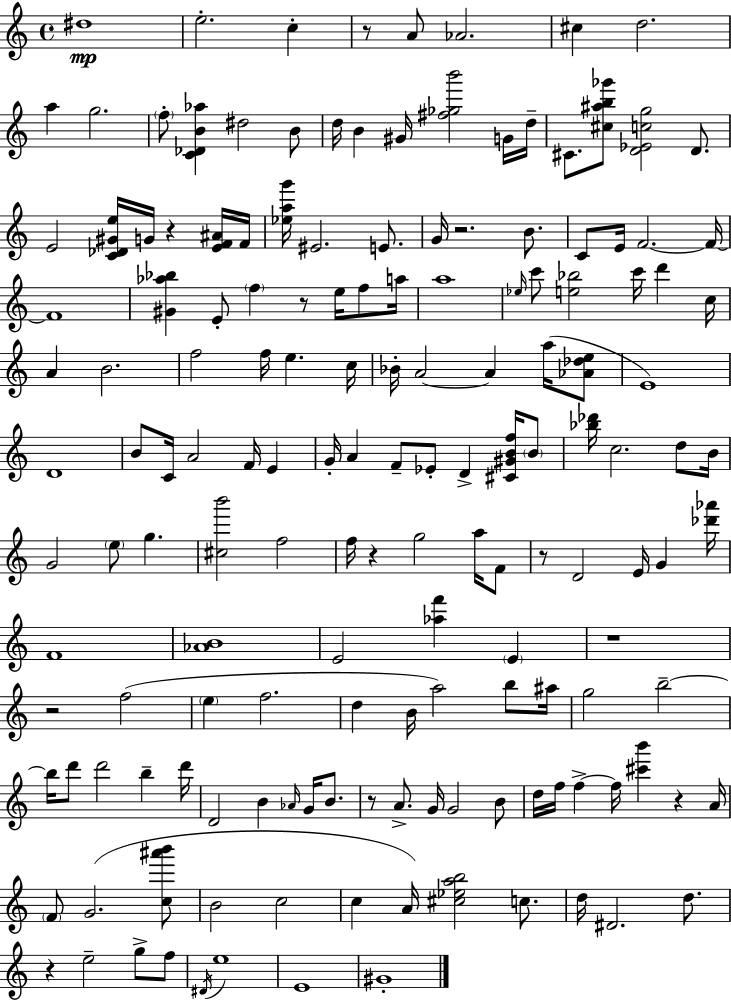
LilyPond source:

{
  \clef treble
  \time 4/4
  \defaultTimeSignature
  \key a \minor
  dis''1\mp | e''2.-. c''4-. | r8 a'8 aes'2. | cis''4 d''2. | \break a''4 g''2. | \parenthesize f''8-. <c' des' b' aes''>4 dis''2 b'8 | d''16 b'4 gis'16 <fis'' ges'' b'''>2 g'16 d''16-- | cis'8. <cis'' ais'' b'' ges'''>8 <d' ees' c'' g''>2 d'8. | \break e'2 <c' des' gis' e''>16 g'16 r4 <e' f' ais'>16 f'16 | <ees'' a'' g'''>16 eis'2. e'8. | g'16 r2. b'8. | c'8 e'16 f'2.~ f'16~ | \break f'1 | <gis' aes'' bes''>4 e'8-. \parenthesize f''4 r8 e''16 f''8 a''16 | a''1 | \grace { ees''16 } c'''8 <e'' bes''>2 c'''16 d'''4 c''16 | \break a'4 b'2. | f''2 f''16 e''4. c''16 | bes'16-. a'2~ a'4 a''16( <aes' des'' e''>8 | e'1) | \break d'1 | b'8 c'16 a'2 f'16 e'4 | g'16-. a'4 f'8-- ees'8-. d'4-> <cis' gis' b' f''>16 \parenthesize b'8 | <bes'' des'''>16 c''2. d''8 b'16 | \break g'2 \parenthesize e''8 g''4. | <cis'' b'''>2 f''2 | f''16 r4 g''2 a''16 f'8 | r8 d'2 e'16 g'4 <des''' aes'''>16 | \break f'1 | <aes' b'>1 | e'2 <aes'' f'''>4 \parenthesize e'4 | r1 | \break r2 f''2( | \parenthesize e''4 f''2. | d''4 b'16 a''2) b''8 ais''16 | g''2 b''2--~ | \break b''16 d'''8 d'''2 b''4-- d'''16 | d'2 b'4 \grace { aes'16 } g'16 b'8. | r8 a'8.-> g'16 g'2 b'8 | d''16 f''16 f''4->~ f''16 <cis''' b'''>4 r4 a'16 | \break \parenthesize f'8 g'2.( <c'' ais''' b'''>8 | b'2 c''2 | c''4 a'16) <cis'' ees'' a'' b''>2 c''8. | d''16 dis'2. d''8. | \break r4 e''2-- g''8-> f''8 | \acciaccatura { dis'16 } e''1 | e'1 | gis'1-. | \break \bar "|."
}